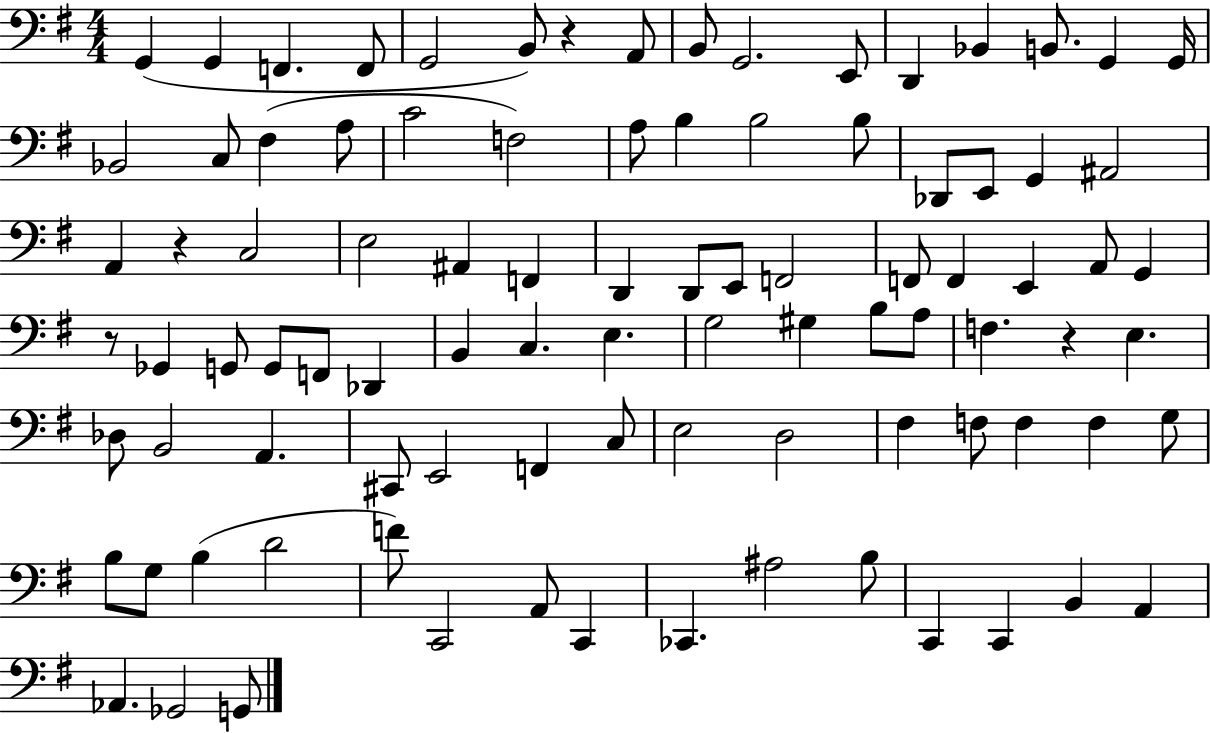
G2/q G2/q F2/q. F2/e G2/h B2/e R/q A2/e B2/e G2/h. E2/e D2/q Bb2/q B2/e. G2/q G2/s Bb2/h C3/e F#3/q A3/e C4/h F3/h A3/e B3/q B3/h B3/e Db2/e E2/e G2/q A#2/h A2/q R/q C3/h E3/h A#2/q F2/q D2/q D2/e E2/e F2/h F2/e F2/q E2/q A2/e G2/q R/e Gb2/q G2/e G2/e F2/e Db2/q B2/q C3/q. E3/q. G3/h G#3/q B3/e A3/e F3/q. R/q E3/q. Db3/e B2/h A2/q. C#2/e E2/h F2/q C3/e E3/h D3/h F#3/q F3/e F3/q F3/q G3/e B3/e G3/e B3/q D4/h F4/e C2/h A2/e C2/q Cb2/q. A#3/h B3/e C2/q C2/q B2/q A2/q Ab2/q. Gb2/h G2/e